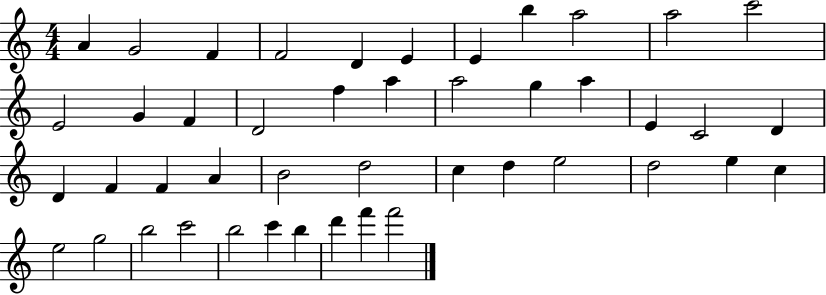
{
  \clef treble
  \numericTimeSignature
  \time 4/4
  \key c \major
  a'4 g'2 f'4 | f'2 d'4 e'4 | e'4 b''4 a''2 | a''2 c'''2 | \break e'2 g'4 f'4 | d'2 f''4 a''4 | a''2 g''4 a''4 | e'4 c'2 d'4 | \break d'4 f'4 f'4 a'4 | b'2 d''2 | c''4 d''4 e''2 | d''2 e''4 c''4 | \break e''2 g''2 | b''2 c'''2 | b''2 c'''4 b''4 | d'''4 f'''4 f'''2 | \break \bar "|."
}